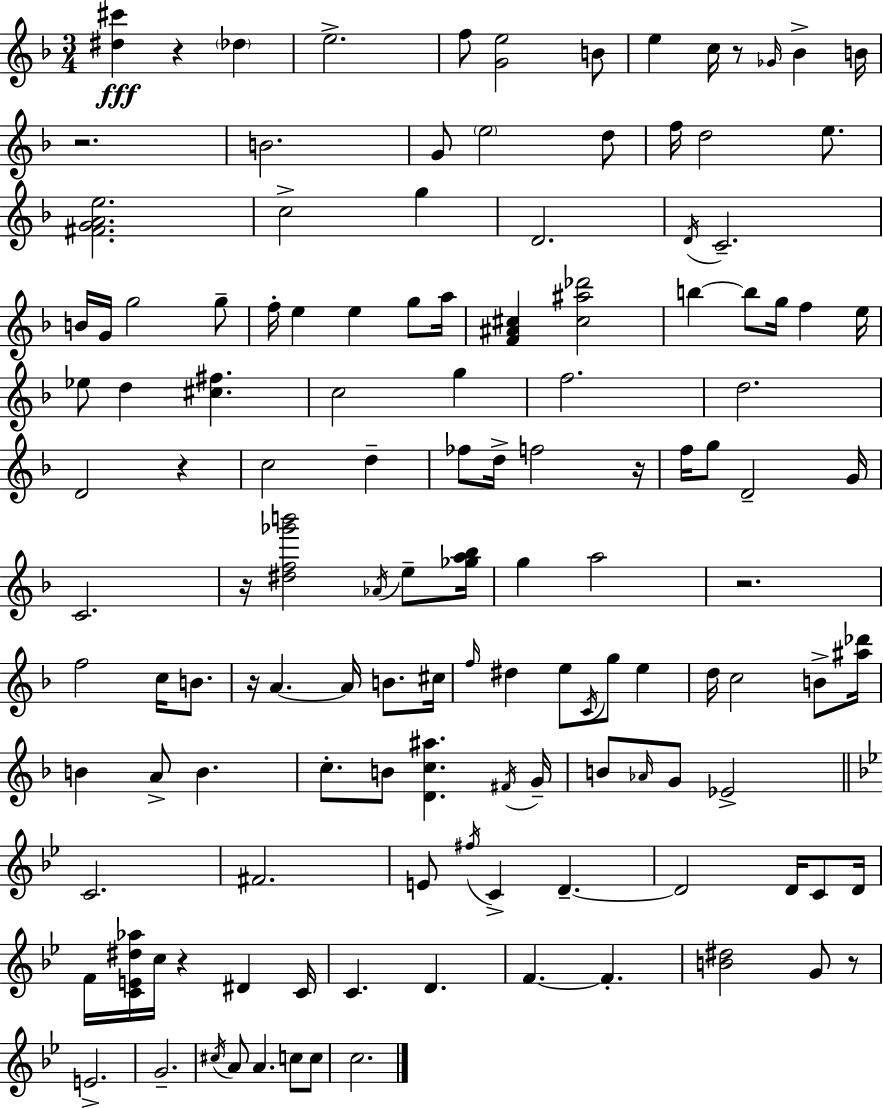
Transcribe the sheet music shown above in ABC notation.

X:1
T:
M:3/4
L:1/8
K:F
!fff![^d^c']2 z2 _d2 | !accent!e6 | f [Ge]4 =B | e2 c/2 z {_G/2} !accent!B2 =B/2 |
z6 | =B6 | G e4 d | f/2 d4 e3/2 |
[^FGAe]6 | !accent!c4 g2 | D6 | {/D/2} !tenuto!C6 |
=B/2 G/2 g4 !tenuto!g | .f/2 e2 e2 g a/2 | [F^A^c]2 [^c^a_d']4 | =b2- =b g/2 f2 e/2 |
_e d2 [^c^f]3 | c4 g2 | f6 | d6 |
D4 z2 | c4 !tenuto!d2 | _f !accent!d/2 =f4 z/2 | f/2 g !tenuto!D4 G/2 |
C6 | z/2 [^df_g'=b']4 {/_A/2} !tenuto!e [_g=a_b]/2 | g2 a4 | z6 |
f4 c/2 =B3/2 | z/2 A3- A/2 =B3/2 ^c/2 | {f/2} ^d2 e {/C/2} g e2 | d/2 c4 !accent!=B [^a_d']/2 |
=B2 !accent!A =B3 | .c3/2 =B [Dc^a]3 {/^F/2} !tenuto!G/2 | =B {_A/2} G !accent!_E4 ||
K:Bb
C6 | ^F6 | =E {/^f/2} !accent!C2 !tenuto!D3- | D4 D/2 C D/2 |
F/2 [C=E^d_a]/2 c/2 z2 ^D2 C/2 | C3 D3 | F3- .F3 | [=B^d]4 G z |
!accent!=E6 | !tenuto!G6 | {/^c/2} A A3 =c =c | c6 |]